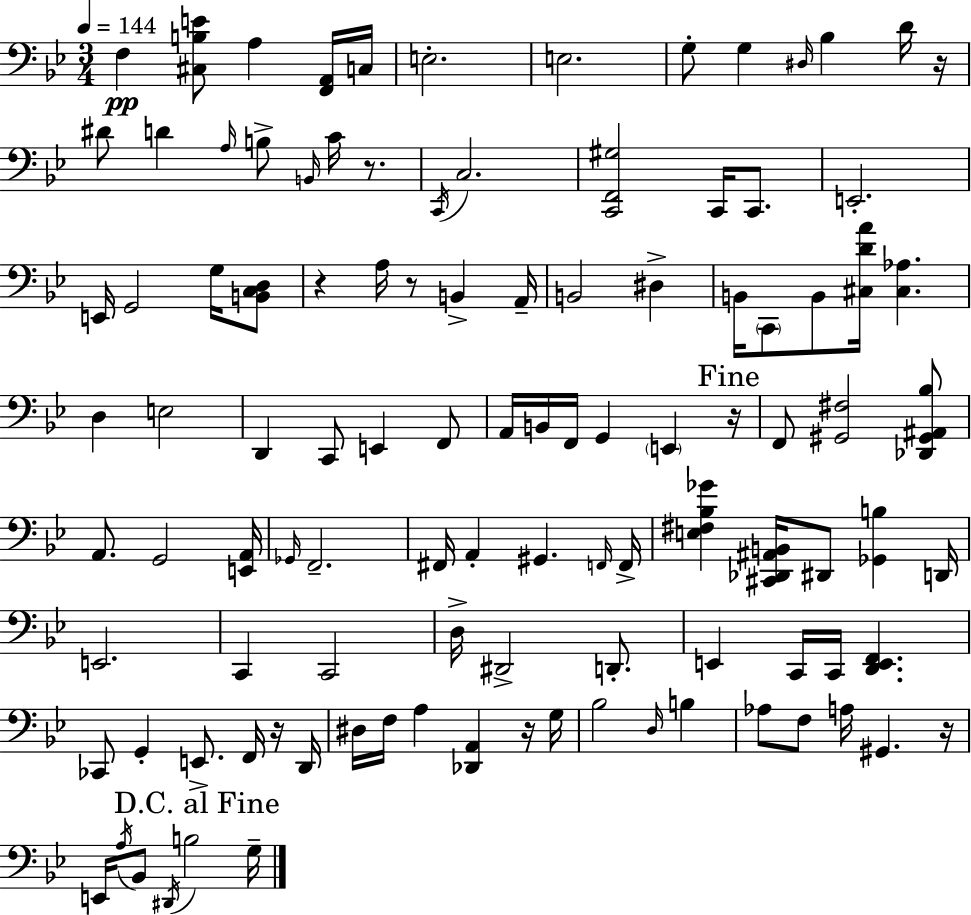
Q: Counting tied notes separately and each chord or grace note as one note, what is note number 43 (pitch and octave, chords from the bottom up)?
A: E2